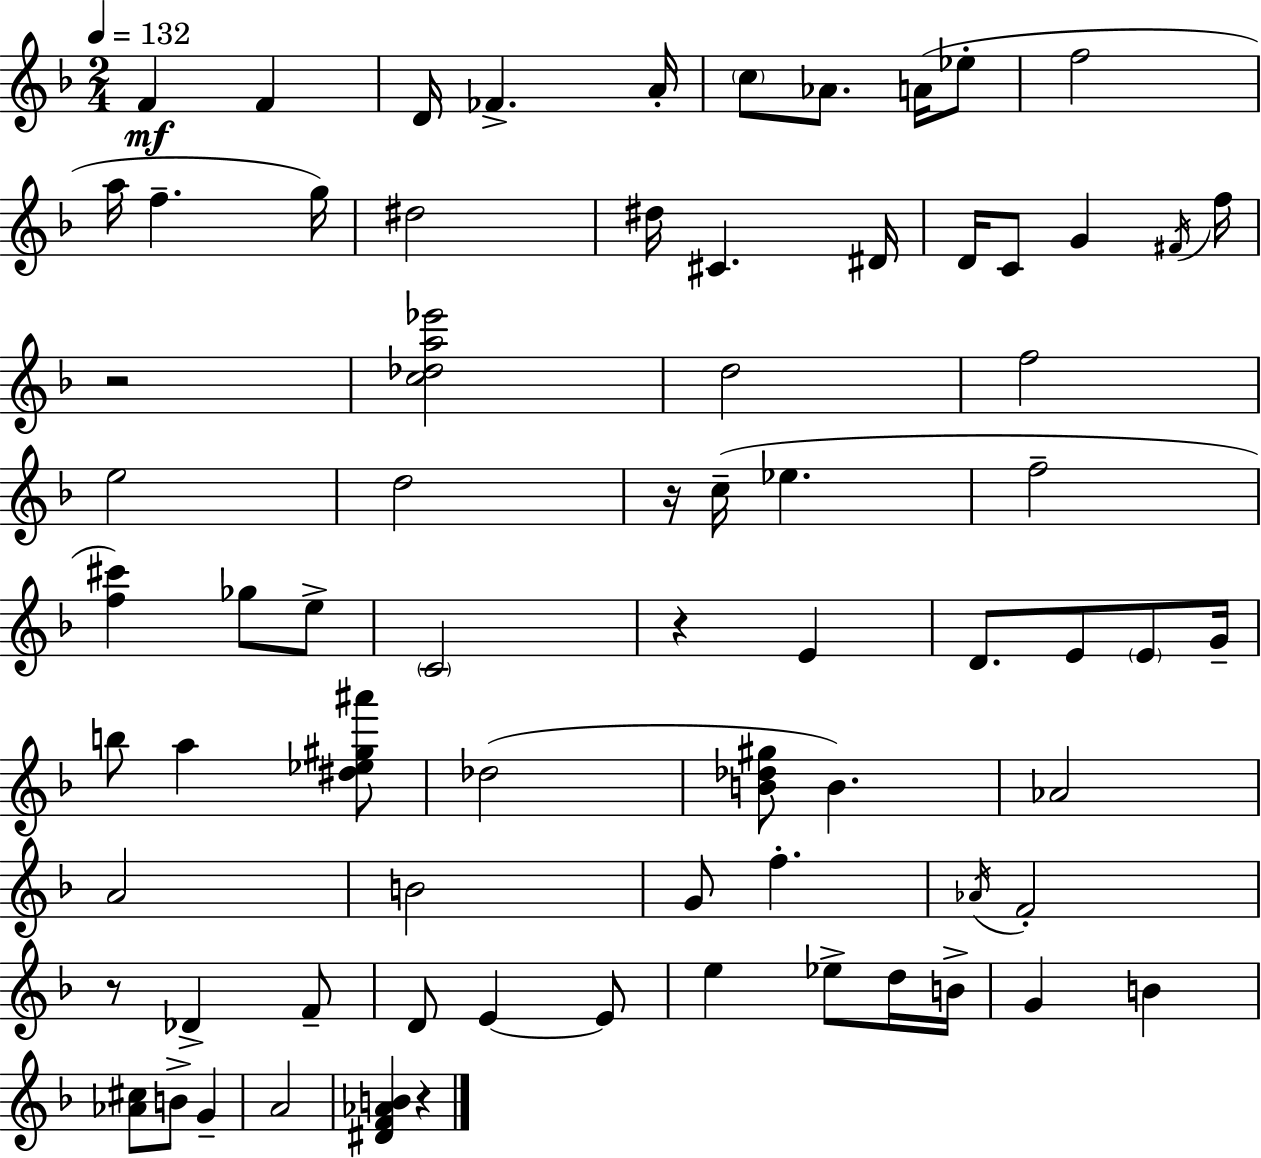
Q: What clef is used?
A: treble